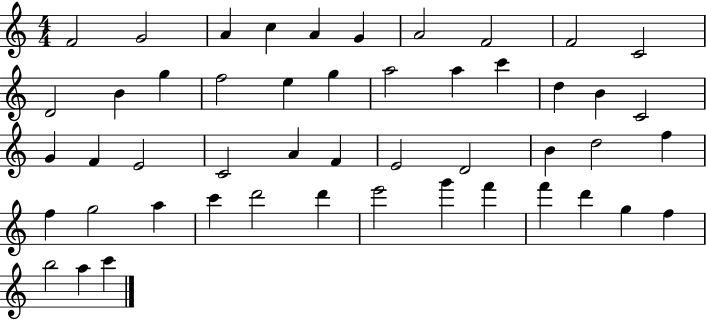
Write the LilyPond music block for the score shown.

{
  \clef treble
  \numericTimeSignature
  \time 4/4
  \key c \major
  f'2 g'2 | a'4 c''4 a'4 g'4 | a'2 f'2 | f'2 c'2 | \break d'2 b'4 g''4 | f''2 e''4 g''4 | a''2 a''4 c'''4 | d''4 b'4 c'2 | \break g'4 f'4 e'2 | c'2 a'4 f'4 | e'2 d'2 | b'4 d''2 f''4 | \break f''4 g''2 a''4 | c'''4 d'''2 d'''4 | e'''2 g'''4 f'''4 | f'''4 d'''4 g''4 f''4 | \break b''2 a''4 c'''4 | \bar "|."
}